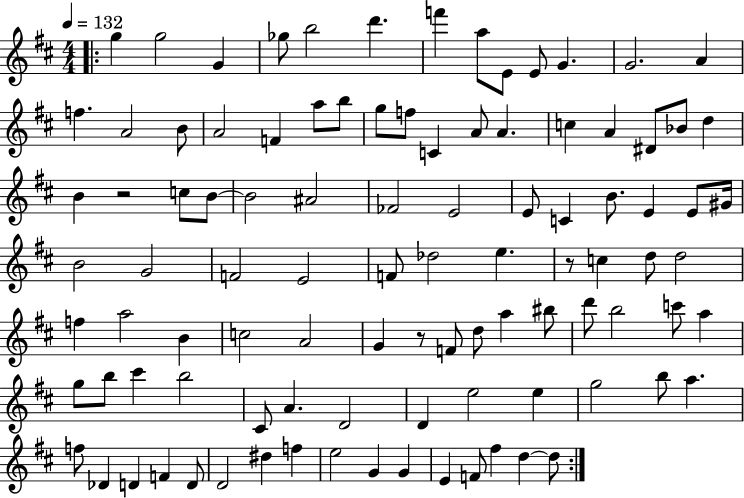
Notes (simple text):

G5/q G5/h G4/q Gb5/e B5/h D6/q. F6/q A5/e E4/e E4/e G4/q. G4/h. A4/q F5/q. A4/h B4/e A4/h F4/q A5/e B5/e G5/e F5/e C4/q A4/e A4/q. C5/q A4/q D#4/e Bb4/e D5/q B4/q R/h C5/e B4/e B4/h A#4/h Fb4/h E4/h E4/e C4/q B4/e. E4/q E4/e G#4/s B4/h G4/h F4/h E4/h F4/e Db5/h E5/q. R/e C5/q D5/e D5/h F5/q A5/h B4/q C5/h A4/h G4/q R/e F4/e D5/e A5/q B#5/e D6/e B5/h C6/e A5/q G5/e B5/e C#6/q B5/h C#4/e A4/q. D4/h D4/q E5/h E5/q G5/h B5/e A5/q. F5/e Db4/q D4/q F4/q D4/e D4/h D#5/q F5/q E5/h G4/q G4/q E4/q F4/e F#5/q D5/q D5/e